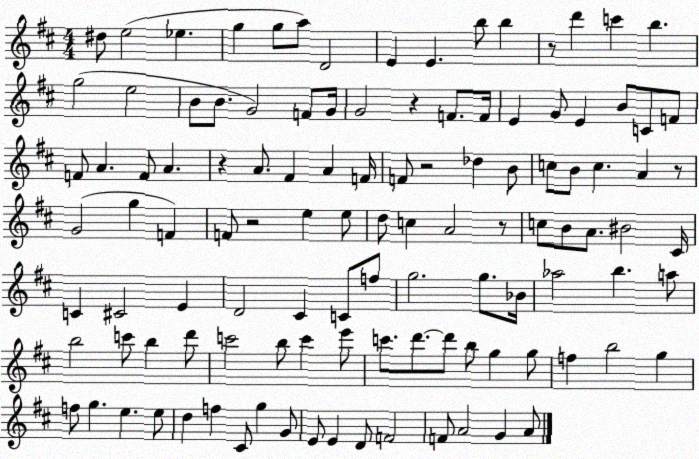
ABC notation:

X:1
T:
M:4/4
L:1/8
K:D
^d (e4 _e3 | g2 g a) D4 | E2 E3 b b2 | z d'2 =c'2 b3 |
(g4 e4 | B B3/2 G4) =F G/2 | G4 z2 =F3/2 =F/2 | E2 G E2 B =C =F |
=F A3 =F A3 | z2 A3/2 F2 A2 =F/2 | =F z4 _d2 B | =c B =c3 A2 z |
(G4 g2 =F2) | =F z4 e2 e | d =c2 A4 z | =c B A3/2 ^B4 ^C/2 |
=C2 ^C4 E2 | D4 C2 =C =f | g6 g3/2 _B/2 | _a4 b3 =a |
b4 =c' b2 d' | =c'4 b =c'2 e' | =c'3/2 d'3/2- d' b g2 g | =f2 b4 g2 |
=f g3 e3 e | d2 =f2 C g2 G | E E2 D =F4 | =F A4 G2 A |]